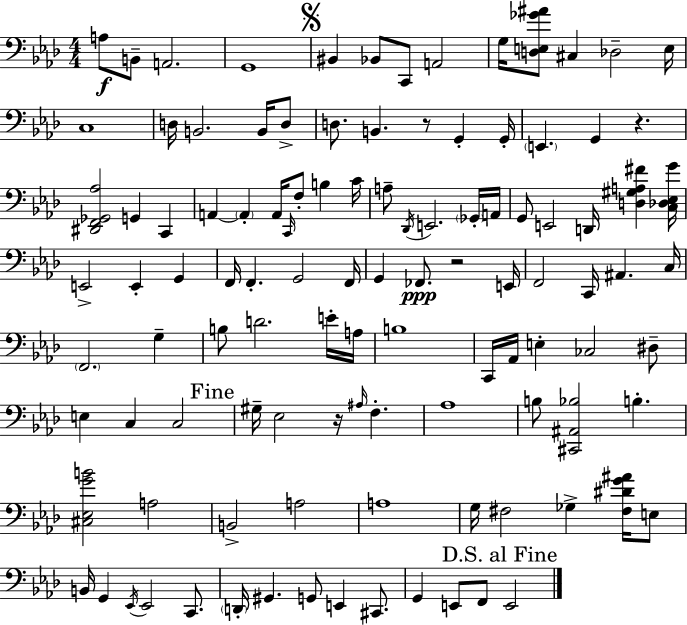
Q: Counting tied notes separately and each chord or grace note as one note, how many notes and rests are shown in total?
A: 109